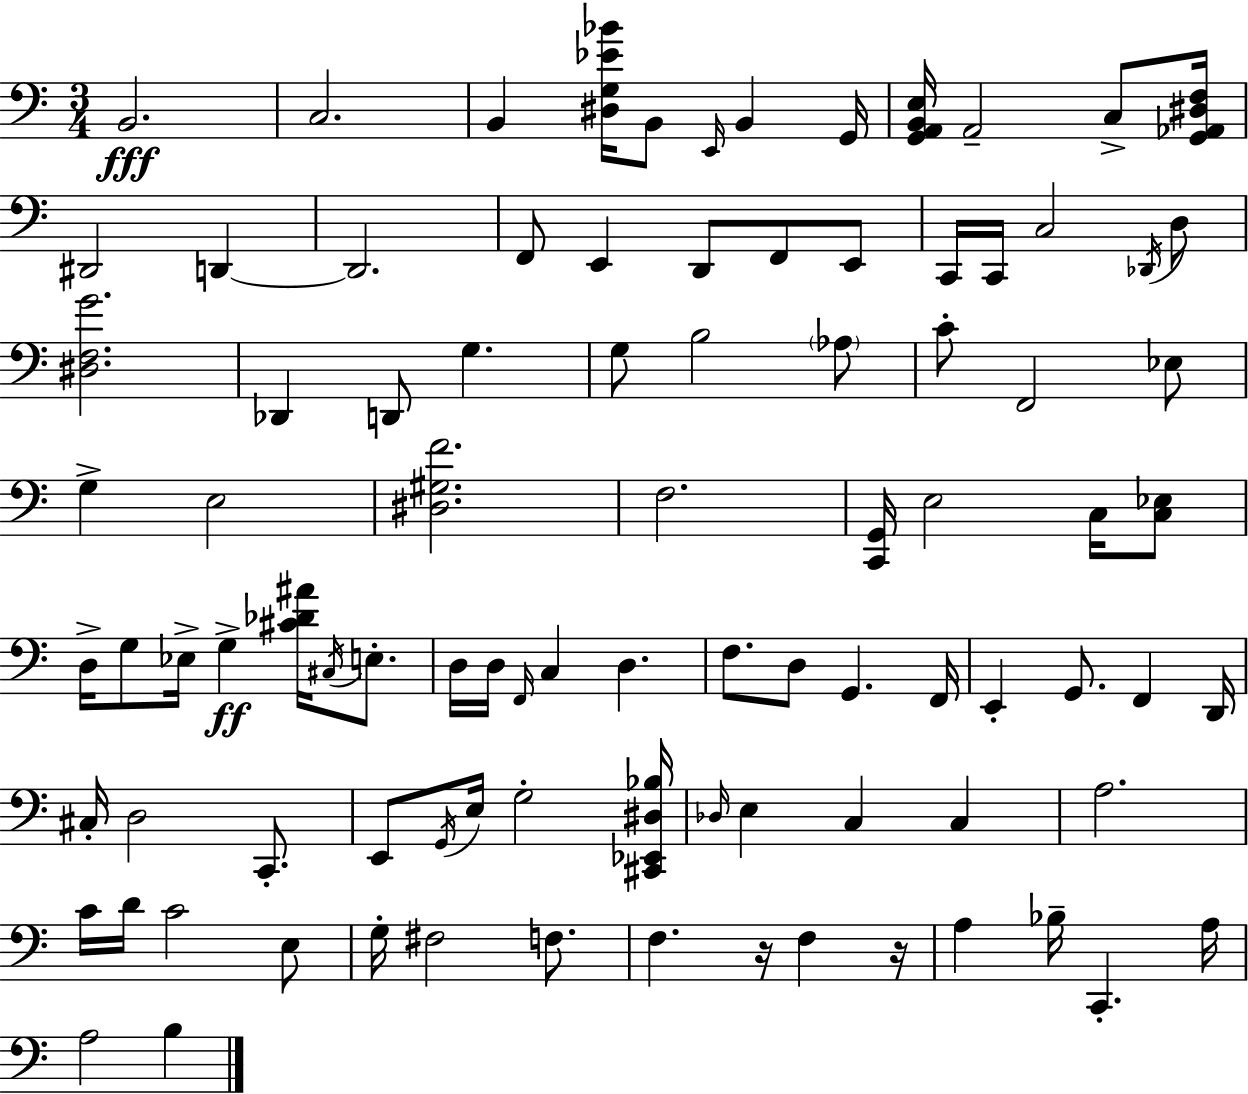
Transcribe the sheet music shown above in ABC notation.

X:1
T:
M:3/4
L:1/8
K:C clef=bass
!fff!B,,6 | C,6 | B,,2 [^D,G,_E_B]/2 =B,, {=E,,/2} =B,,2 G,,/2 | [G,,A,,B,,E,]/2 !tenuto!A,,4 !accent!C, [G,,_A,,^D,F,]/2 |
^D,,4 =D,,2- | D,,6 | F,, E,,2 D,, F,, E,, | C,,/2 C,,/2 C,4 {/_D,,/2} =D, |
[^D,F,G]6 | _D,,2 =D,, G,3 | G, B,4 _A, | .C F,,4 _E, |
!accent!G,2 E,4 | [^D,^G,F]6 | F,6 | [C,,G,,]/2 E,4 C,/2 [C,_E,] |
!accent!D,/2 G, !accent!_E,/2 !ff!!accent!G,2 [^C_D^A]/2 {/^C,/2} .=E,3/2 | D,/2 D,/2 {F,,/2} C,2 D,3 | F,3/2 D, G,,3 F,,/2 | .E,,2 G,,3/2 F,,2 D,,/2 |
.^C,/2 D,4 .=C,,3/2 | E,, {/G,,/2} E,/2 .G,4 [^C,,_E,,^D,_B,]/2 | {_D,/2} E,2 C,2 C,2 | A,6 |
C/2 D/2 C4 E, | .G,/2 ^F,4 =F,3/2 | F,3 z/2 F,2 z/2 | A,2 !tenuto!_B,/2 .C,,3 A,/2 |
A,4 B,2 |]